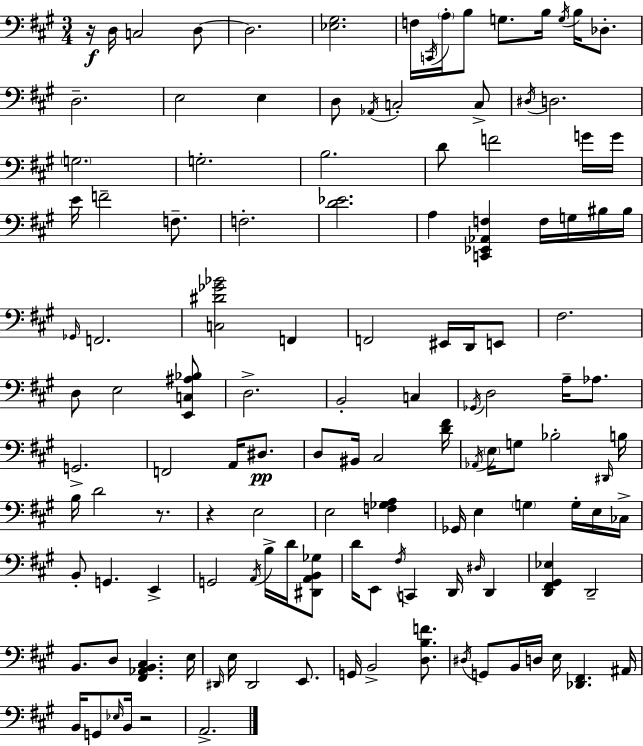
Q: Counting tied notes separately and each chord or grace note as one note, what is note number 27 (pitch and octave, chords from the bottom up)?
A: D4